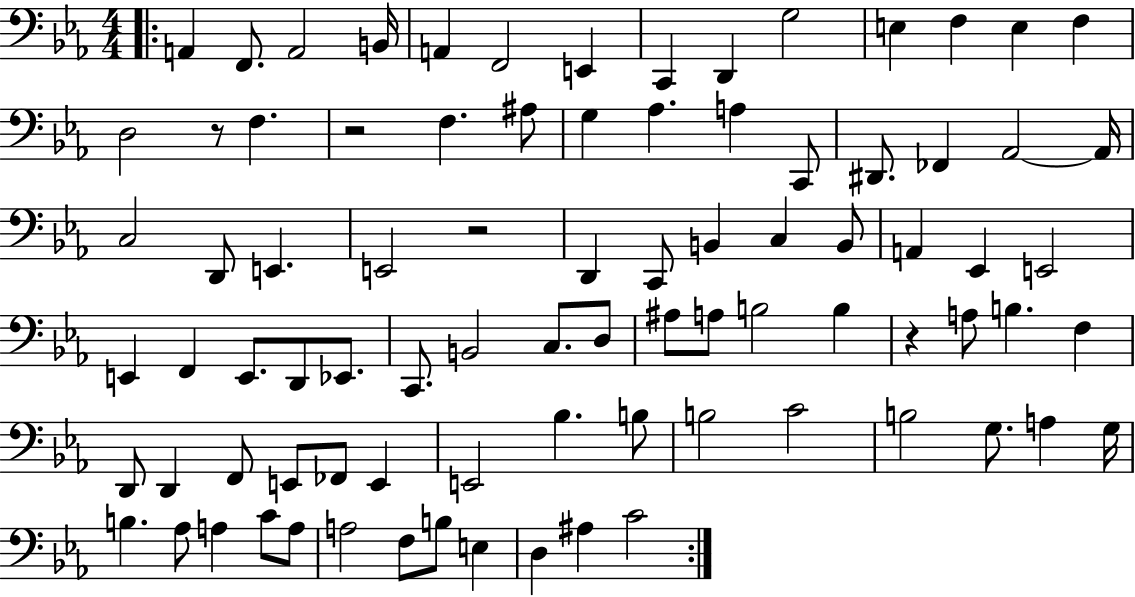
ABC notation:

X:1
T:
M:4/4
L:1/8
K:Eb clef=bass
|: =A,,2 F,,3/2 =A,,4 =B,,/2 | =A,,2 F,,4 =E,,2 | C,,2 D,,2 G,4 | =E,2 F,2 =E,2 F,2 |
D,4 z F,3 | z4 F,3 ^A, | G,2 A,3 =A,2 C,, | ^D,,3/2 _F,,2 A,,4- A,,/2 |
C,4 D,, =E,,3 | =E,,4 z4 | D,,2 C,, =B,,2 C,2 =B,, | =A,,2 E,,2 =E,,4 |
=E,,2 F,,2 =E,,3/2 D,, _E,,3/2 | C,,3/2 =B,,4 C,3/2 D, | ^A, =A, =B,4 =B,2 | z2 =A, =B,3 F,2 |
D,, D,,2 F,, =E,, _F,, =E,,2 | =E,,4 B,3 =B, | =B,4 C4 | =B,4 G,3/2 =A,2 G,/2 |
=B,3 A, =A,2 C =A, | =A,4 F, =B, =E,2 | D,2 ^A,2 C4 :|